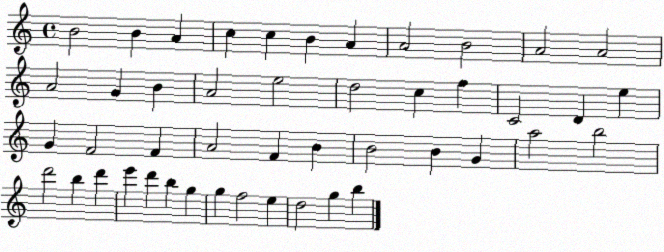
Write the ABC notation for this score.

X:1
T:
M:C
L:1/8
K:C
B4 B2 A2 | c2 c2 B2 A2 | A4 B4 | A4 A4 |
A4 G2 B2 | A4 e4 | d4 c2 f2 | C4 D2 e2 |
G2 F4 F2 | A4 F2 B2 | B4 B2 G2 | a4 b4 |
d'4 b2 d'2 | e'2 d'2 b2 g2 | g2 f4 e2 | d4 g2 b2 |]